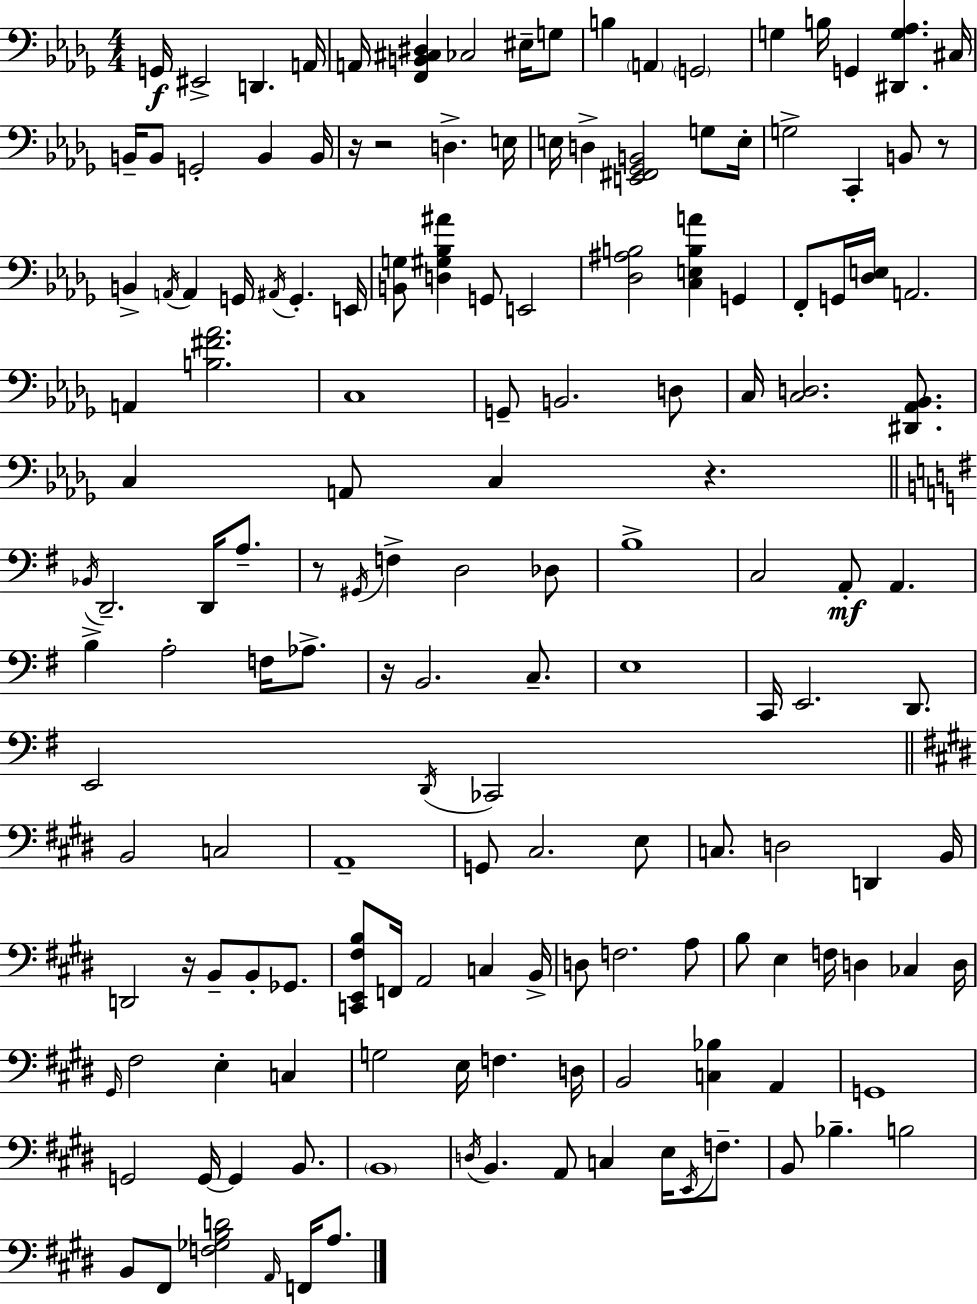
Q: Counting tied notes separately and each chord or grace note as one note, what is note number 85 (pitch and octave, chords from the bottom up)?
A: E2